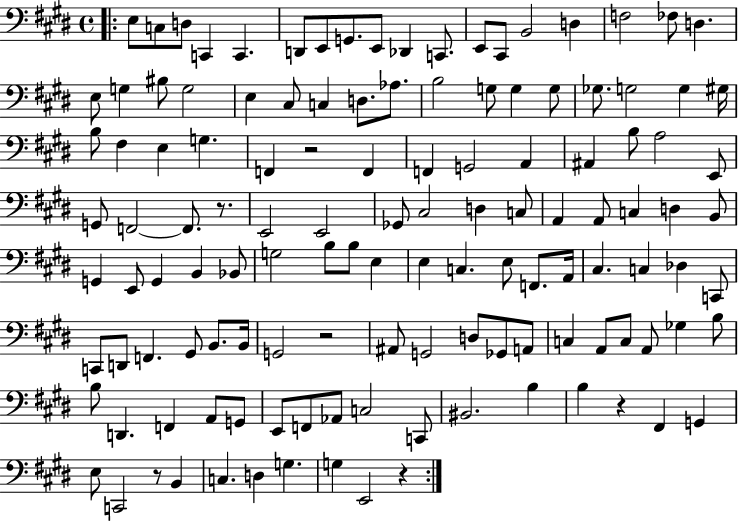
{
  \clef bass
  \time 4/4
  \defaultTimeSignature
  \key e \major
  \repeat volta 2 { \bar ".|:" e8 c8 d8 c,4 c,4. | d,8 e,8 g,8. e,8 des,4 c,8. | e,8 cis,8 b,2 d4 | f2 fes8 d4. | \break e8 g4 bis8 g2 | e4 cis8 c4 d8. aes8. | b2 g8 g4 g8 | ges8. g2 g4 gis16 | \break b8 fis4 e4 g4. | f,4 r2 f,4 | f,4 g,2 a,4 | ais,4 b8 a2 e,8 | \break g,8 f,2~ f,8. r8. | e,2 e,2 | ges,8 cis2 d4 c8 | a,4 a,8 c4 d4 b,8 | \break g,4 e,8 g,4 b,4 bes,8 | g2 b8 b8 e4 | e4 c4. e8 f,8. a,16 | cis4. c4 des4 c,8 | \break c,8 d,8 f,4. gis,8 b,8. b,16 | g,2 r2 | ais,8 g,2 d8 ges,8 a,8 | c4 a,8 c8 a,8 ges4 b8 | \break b8 d,4. f,4 a,8 g,8 | e,8 f,8 aes,8 c2 c,8 | bis,2. b4 | b4 r4 fis,4 g,4 | \break e8 c,2 r8 b,4 | c4. d4 g4. | g4 e,2 r4 | }
}